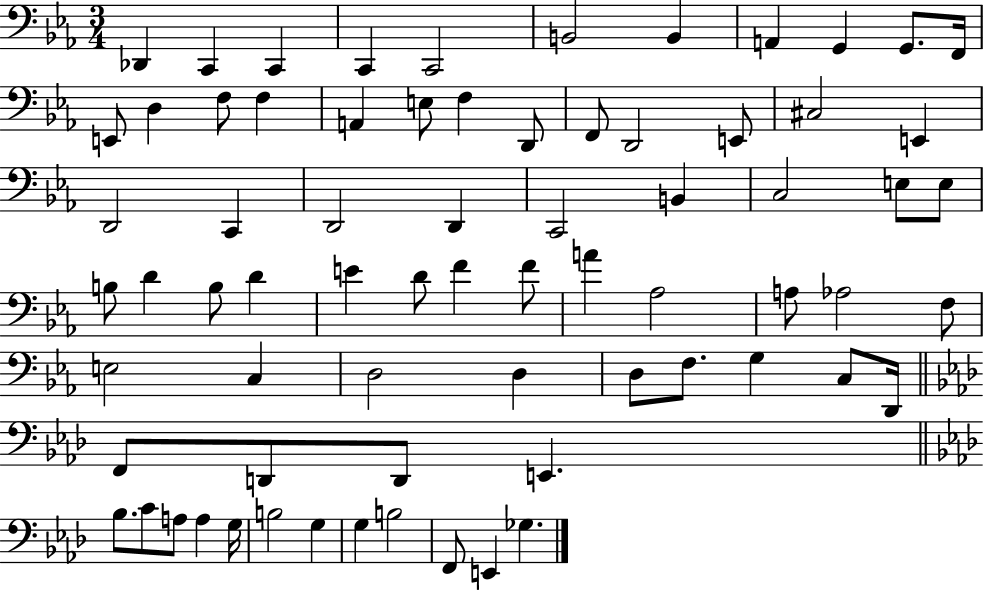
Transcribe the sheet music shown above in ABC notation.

X:1
T:
M:3/4
L:1/8
K:Eb clef=bass
_D,,2 C,,2 C,,2 | C,,2 C,,4 | =B,,4 =B,,2 | =A,,2 G,,2 G,,3/2 F,,/2 |
=E,, D,2 F, F,2 | =A,,2 =E, F,2 D,, | F,, D,,4 =E,, | ^C,4 =E,,2 |
D,,4 C,,2 | D,,4 D,,2 | C,,4 =B,,2 | C,4 =E, =E, |
=B, D2 =B, D2 | =E2 D F2 F | =A2 _A,4 | =A, _A,4 F, |
=E,4 C,2 | D,4 D,2 | D, F,3/2 G,2 C, D,,/2 ||
K:Ab clef=bass
F,, =D,, =D,, =E,,3 ||
K:Ab clef=bass
B,3/2 C =A, =A,2 G,/2 | =B,4 G,2 | G,2 =B,4 | F,, =E,,2 _G,3 |]